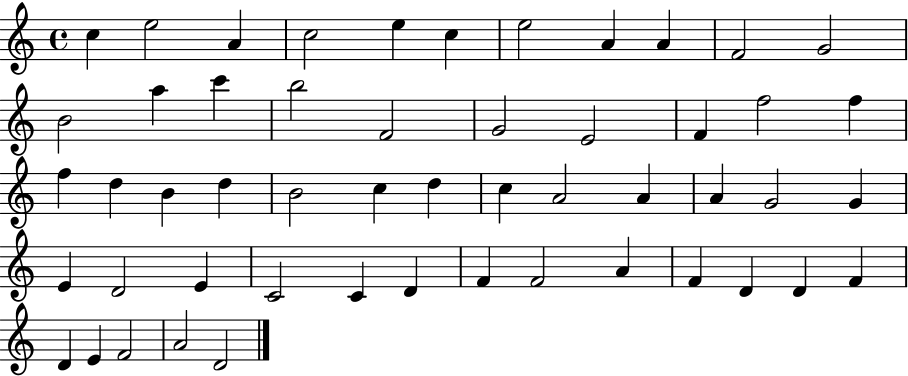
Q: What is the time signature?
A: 4/4